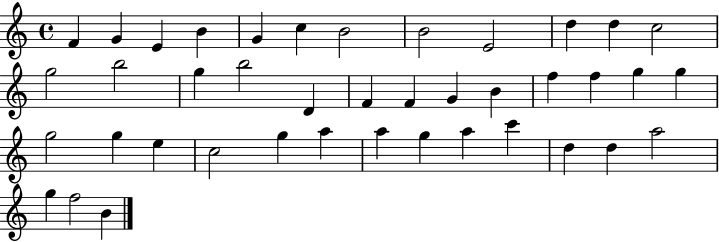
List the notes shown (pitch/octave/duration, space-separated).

F4/q G4/q E4/q B4/q G4/q C5/q B4/h B4/h E4/h D5/q D5/q C5/h G5/h B5/h G5/q B5/h D4/q F4/q F4/q G4/q B4/q F5/q F5/q G5/q G5/q G5/h G5/q E5/q C5/h G5/q A5/q A5/q G5/q A5/q C6/q D5/q D5/q A5/h G5/q F5/h B4/q